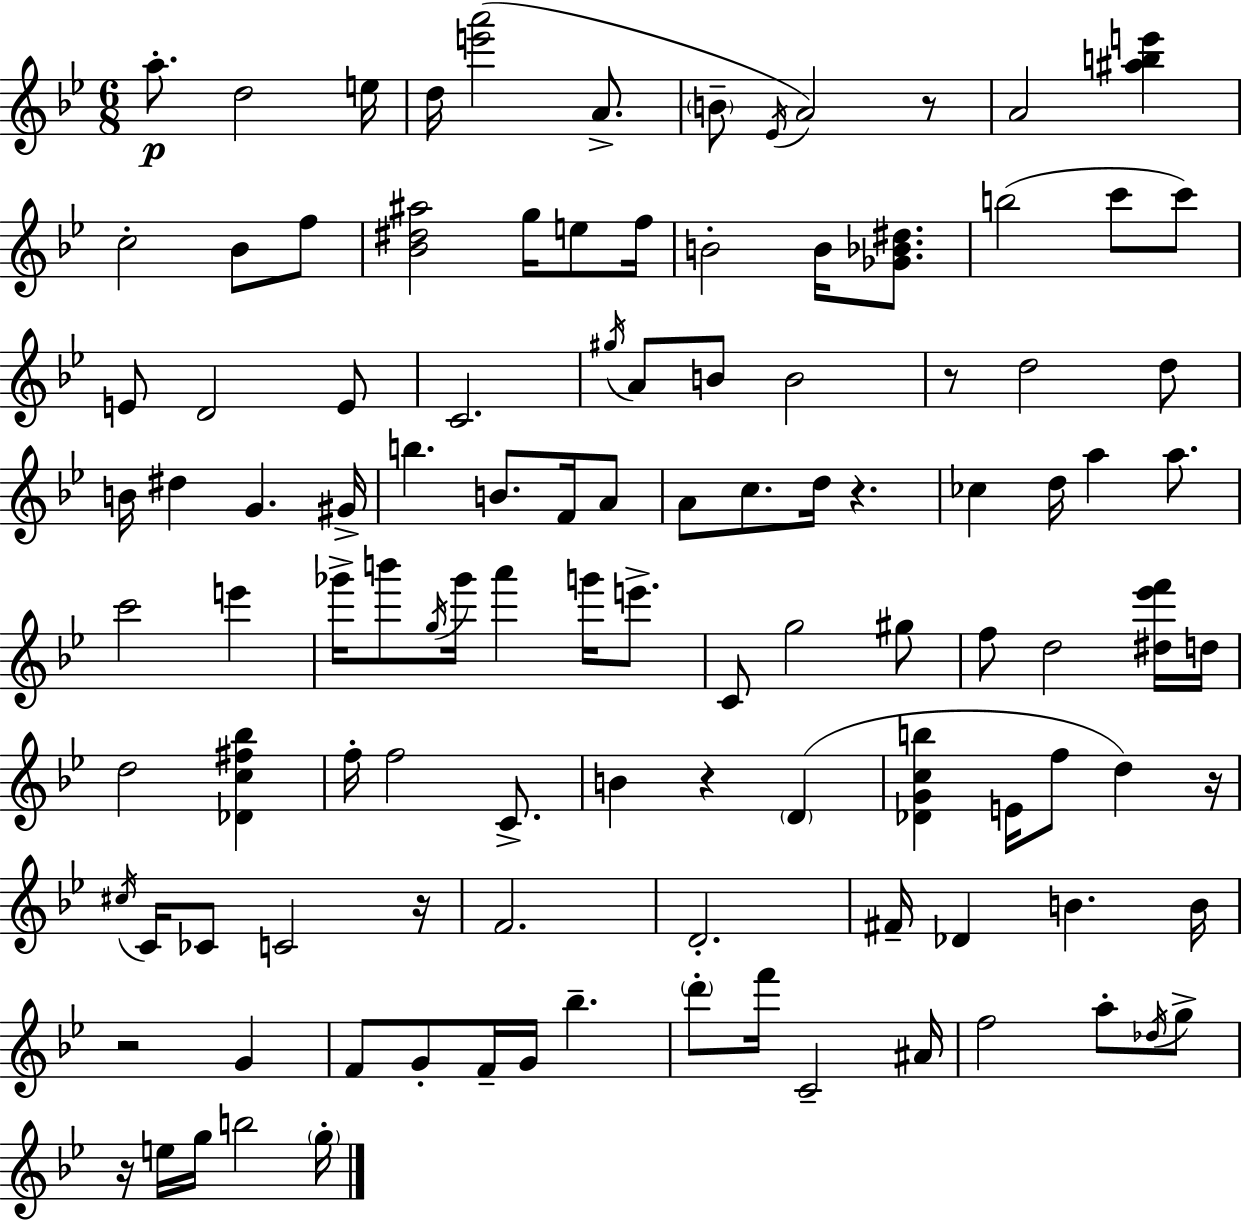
X:1
T:
M:6/8
L:1/8
K:Gm
!p!.a3/2 d4 =e/2 | d/2 ([=e'a']4 !accent!A3/2 | !tenuto!=B {/E/2} A4) z | A4 [^a=b=e']2 |
.c4 B f | [B^d^a]4 g/2 =e f/2 | .=B4 =B/2 [_G_B^d]3/2 | (=b4 c' c') |
=E D4 =E | C6 | {/^g/2} A =B =B4 | z d4 d |
=B/2 ^d2 G3 !accent!^G/2 | =b3 =B3/2 F/2 A | A c3/2 d/2 z3 | _c2 d/2 a2 a3/2 |
c'4 =e'2 | !accent!_g'/2 =b' {/=g/2} _g'/2 a'2 =g'/2 !accent!=e'3/2 | C g4 ^g | f d4 [^de'f']/2 =d/2 |
d4 [_Dc^fb]2 | .f/2 f4 !accent!C3/2 | =B2 z2 (D2 | [_DGc=b]2 =E/2 f =d2) z/2 |
{/^c/2} =C/2 _C =C4 z/2 | F6 | .D6 | !tenuto!^F/2 _D2 =B3 =B/2 |
z4 G2 | F .G !tenuto!F/2 G/2 !tenuto!b3 | .d' f'/2 !tenuto!C4 ^A/2 | f4 .a {/_d/2} !accent!g |
z/2 =e/2 g/2 =b4 .g/2 |]